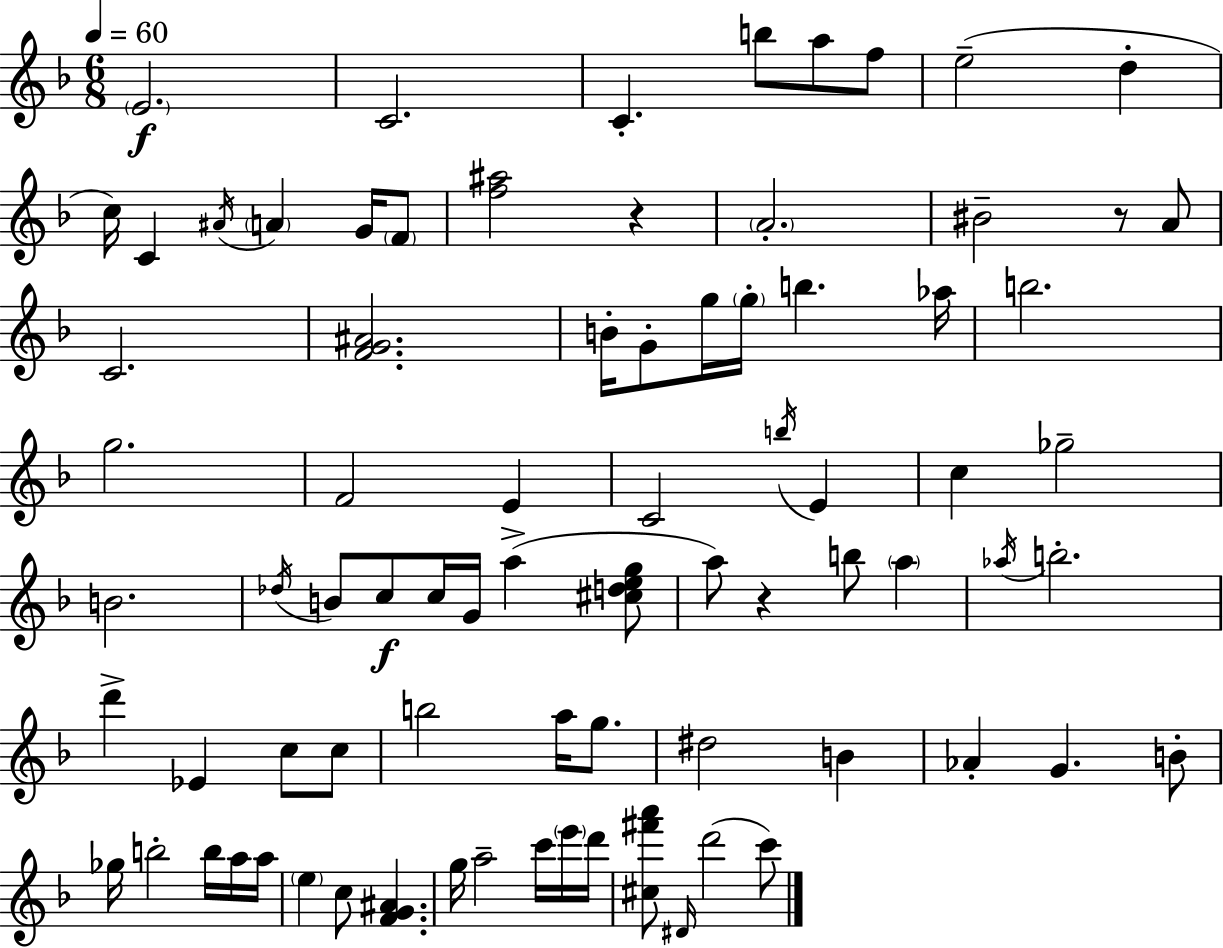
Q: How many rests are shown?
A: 3